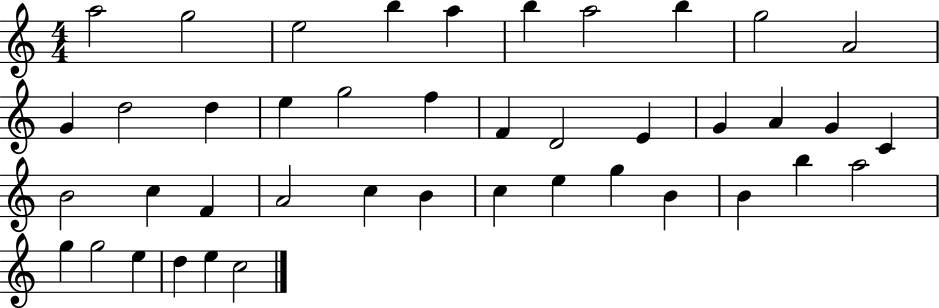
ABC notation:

X:1
T:
M:4/4
L:1/8
K:C
a4 g4 | e4 b2 a2 | b2 a4 b2 | g4 A4 |
G2 d4 d2 | e2 g4 f2 | F2 D4 E2 | G2 A2 G2 C2 |
B4 c2 F2 | A4 c2 B2 | c2 e2 g2 B2 | B2 b2 a4 |
g2 g4 e2 | d2 e2 c4 |]